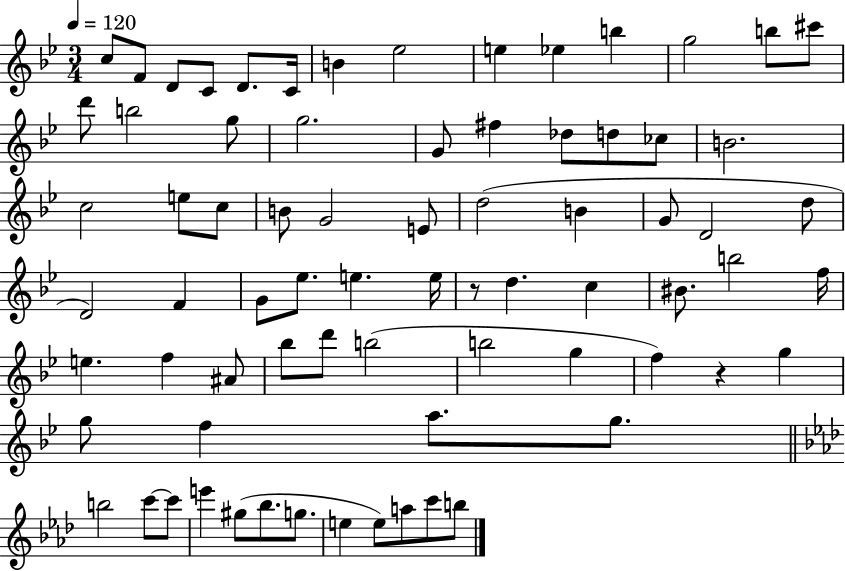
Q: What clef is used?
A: treble